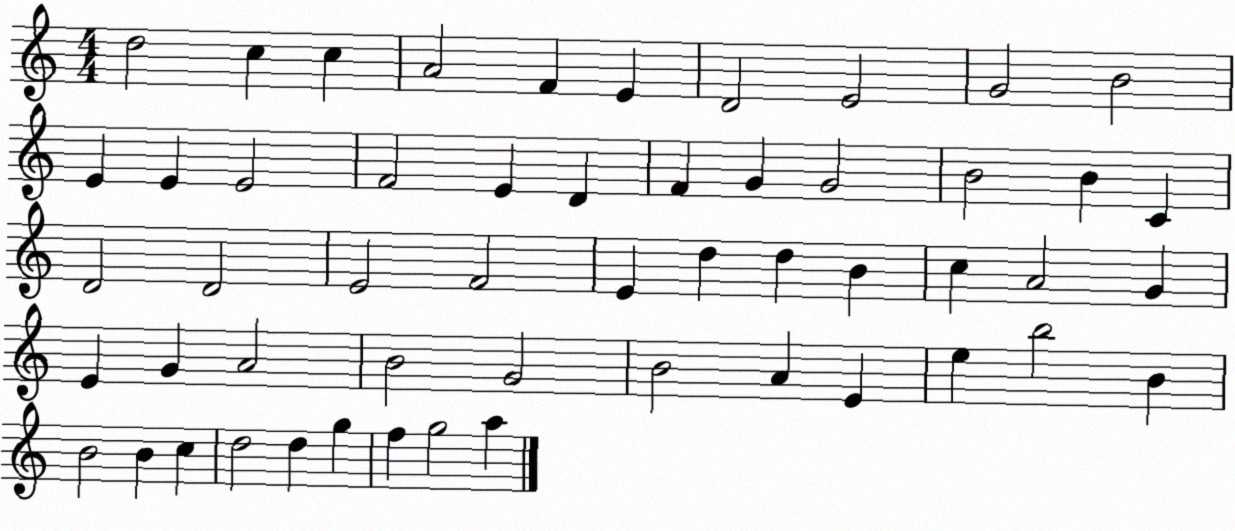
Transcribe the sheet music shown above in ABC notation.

X:1
T:
M:4/4
L:1/8
K:C
d4 c2 c2 | A4 F2 E2 | D4 E4 | G4 B4 |
E2 E2 E4 | F4 E2 D2 | F2 G2 G4 | B4 B2 C2 |
D4 D4 | E4 F4 | E2 d2 d2 B2 | c2 A4 G2 |
E2 G2 A4 | B4 G4 | B4 A2 E2 | e2 b4 B2 |
B4 B2 c2 | d4 d2 g2 | f2 g4 a2 |]